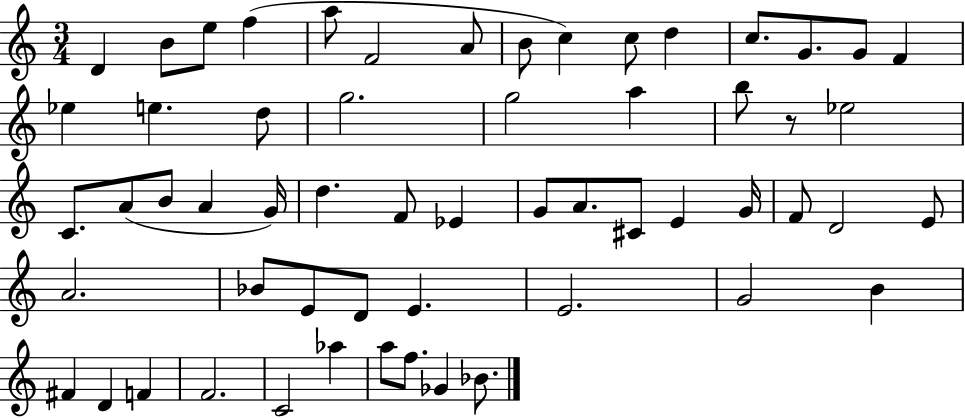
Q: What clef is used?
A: treble